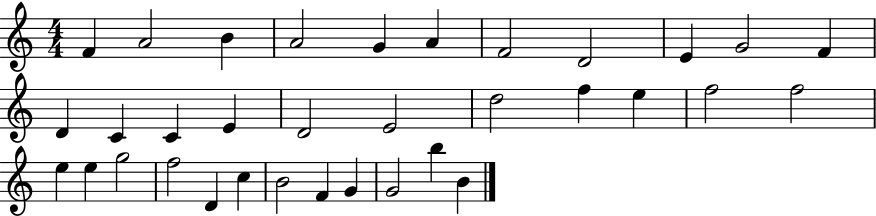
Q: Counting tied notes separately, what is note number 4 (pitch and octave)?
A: A4